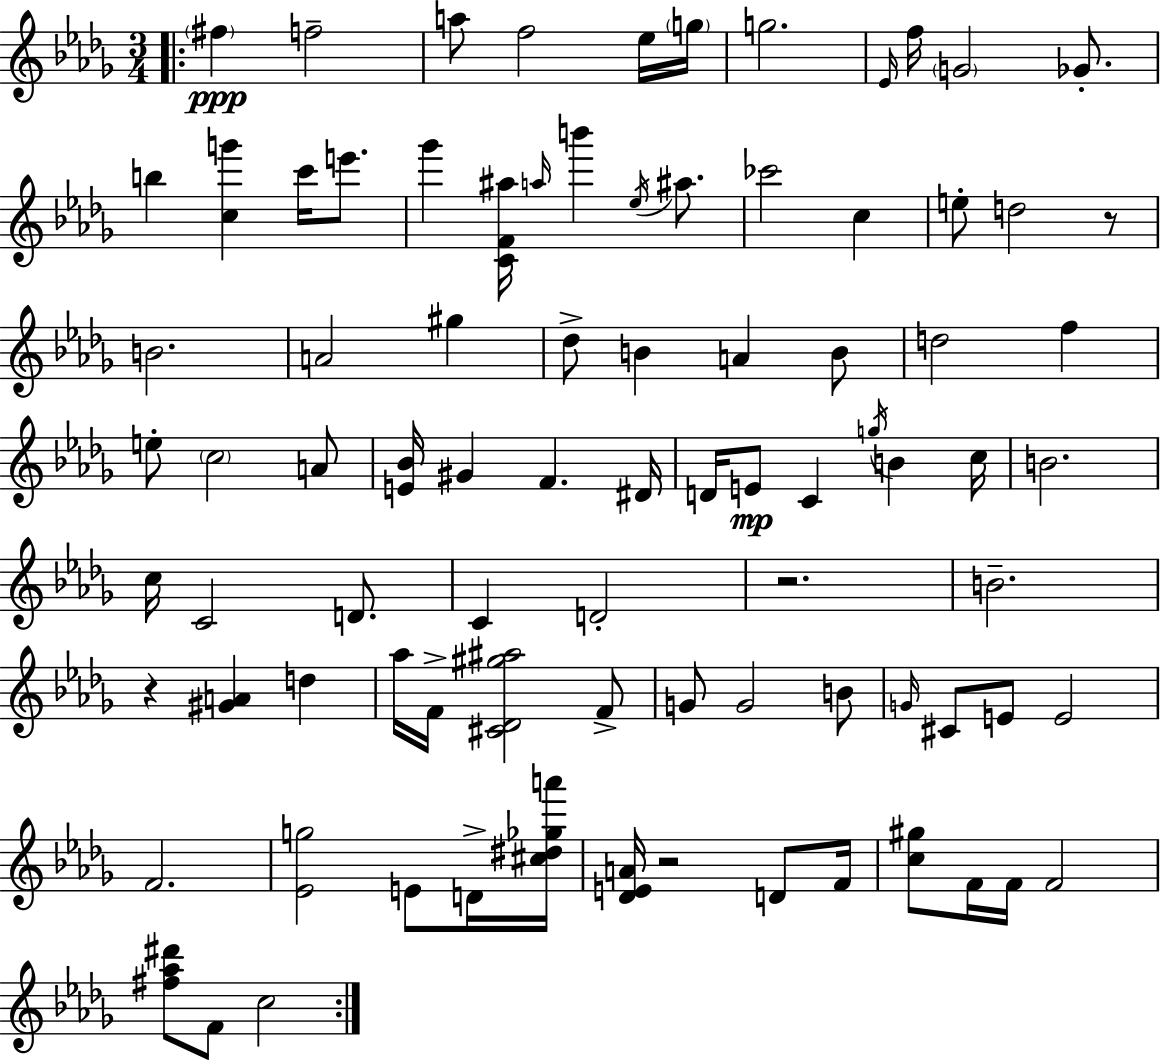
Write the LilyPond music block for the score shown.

{
  \clef treble
  \numericTimeSignature
  \time 3/4
  \key bes \minor
  \repeat volta 2 { \bar ".|:" \parenthesize fis''4\ppp f''2-- | a''8 f''2 ees''16 \parenthesize g''16 | g''2. | \grace { ees'16 } f''16 \parenthesize g'2 ges'8.-. | \break b''4 <c'' g'''>4 c'''16 e'''8. | ges'''4 <c' f' ais''>16 \grace { a''16 } b'''4 \acciaccatura { ees''16 } ais''8. | ces'''2 c''4 | e''8-. d''2 r8 | \break b'2. | a'2 gis''4 | des''8-> b'4 a'4 b'8 | d''2 f''4 | \break e''8-. \parenthesize c''2 a'8 | <e' bes'>16 gis'4 f'4. dis'16 | d'16 e'8\mp c'4 \acciaccatura { g''16 } b'4 c''16 | b'2. | \break c''16 c'2 d'8. | c'4 d'2-. | r2. | b'2.-- | \break r4 <gis' a'>4 d''4 | aes''16 f'16-> <cis' des' gis'' ais''>2 f'8-> | g'8 g'2 b'8 | \grace { g'16 } cis'8 e'8 e'2 | \break f'2. | <ees' g''>2 e'8 d'16-> <cis'' dis'' ges'' a'''>16 | <des' e' a'>16 r2 d'8 f'16 | <c'' gis''>8 f'16 f'16 f'2 | \break <fis'' aes'' dis'''>8 f'8 c''2 | }
}